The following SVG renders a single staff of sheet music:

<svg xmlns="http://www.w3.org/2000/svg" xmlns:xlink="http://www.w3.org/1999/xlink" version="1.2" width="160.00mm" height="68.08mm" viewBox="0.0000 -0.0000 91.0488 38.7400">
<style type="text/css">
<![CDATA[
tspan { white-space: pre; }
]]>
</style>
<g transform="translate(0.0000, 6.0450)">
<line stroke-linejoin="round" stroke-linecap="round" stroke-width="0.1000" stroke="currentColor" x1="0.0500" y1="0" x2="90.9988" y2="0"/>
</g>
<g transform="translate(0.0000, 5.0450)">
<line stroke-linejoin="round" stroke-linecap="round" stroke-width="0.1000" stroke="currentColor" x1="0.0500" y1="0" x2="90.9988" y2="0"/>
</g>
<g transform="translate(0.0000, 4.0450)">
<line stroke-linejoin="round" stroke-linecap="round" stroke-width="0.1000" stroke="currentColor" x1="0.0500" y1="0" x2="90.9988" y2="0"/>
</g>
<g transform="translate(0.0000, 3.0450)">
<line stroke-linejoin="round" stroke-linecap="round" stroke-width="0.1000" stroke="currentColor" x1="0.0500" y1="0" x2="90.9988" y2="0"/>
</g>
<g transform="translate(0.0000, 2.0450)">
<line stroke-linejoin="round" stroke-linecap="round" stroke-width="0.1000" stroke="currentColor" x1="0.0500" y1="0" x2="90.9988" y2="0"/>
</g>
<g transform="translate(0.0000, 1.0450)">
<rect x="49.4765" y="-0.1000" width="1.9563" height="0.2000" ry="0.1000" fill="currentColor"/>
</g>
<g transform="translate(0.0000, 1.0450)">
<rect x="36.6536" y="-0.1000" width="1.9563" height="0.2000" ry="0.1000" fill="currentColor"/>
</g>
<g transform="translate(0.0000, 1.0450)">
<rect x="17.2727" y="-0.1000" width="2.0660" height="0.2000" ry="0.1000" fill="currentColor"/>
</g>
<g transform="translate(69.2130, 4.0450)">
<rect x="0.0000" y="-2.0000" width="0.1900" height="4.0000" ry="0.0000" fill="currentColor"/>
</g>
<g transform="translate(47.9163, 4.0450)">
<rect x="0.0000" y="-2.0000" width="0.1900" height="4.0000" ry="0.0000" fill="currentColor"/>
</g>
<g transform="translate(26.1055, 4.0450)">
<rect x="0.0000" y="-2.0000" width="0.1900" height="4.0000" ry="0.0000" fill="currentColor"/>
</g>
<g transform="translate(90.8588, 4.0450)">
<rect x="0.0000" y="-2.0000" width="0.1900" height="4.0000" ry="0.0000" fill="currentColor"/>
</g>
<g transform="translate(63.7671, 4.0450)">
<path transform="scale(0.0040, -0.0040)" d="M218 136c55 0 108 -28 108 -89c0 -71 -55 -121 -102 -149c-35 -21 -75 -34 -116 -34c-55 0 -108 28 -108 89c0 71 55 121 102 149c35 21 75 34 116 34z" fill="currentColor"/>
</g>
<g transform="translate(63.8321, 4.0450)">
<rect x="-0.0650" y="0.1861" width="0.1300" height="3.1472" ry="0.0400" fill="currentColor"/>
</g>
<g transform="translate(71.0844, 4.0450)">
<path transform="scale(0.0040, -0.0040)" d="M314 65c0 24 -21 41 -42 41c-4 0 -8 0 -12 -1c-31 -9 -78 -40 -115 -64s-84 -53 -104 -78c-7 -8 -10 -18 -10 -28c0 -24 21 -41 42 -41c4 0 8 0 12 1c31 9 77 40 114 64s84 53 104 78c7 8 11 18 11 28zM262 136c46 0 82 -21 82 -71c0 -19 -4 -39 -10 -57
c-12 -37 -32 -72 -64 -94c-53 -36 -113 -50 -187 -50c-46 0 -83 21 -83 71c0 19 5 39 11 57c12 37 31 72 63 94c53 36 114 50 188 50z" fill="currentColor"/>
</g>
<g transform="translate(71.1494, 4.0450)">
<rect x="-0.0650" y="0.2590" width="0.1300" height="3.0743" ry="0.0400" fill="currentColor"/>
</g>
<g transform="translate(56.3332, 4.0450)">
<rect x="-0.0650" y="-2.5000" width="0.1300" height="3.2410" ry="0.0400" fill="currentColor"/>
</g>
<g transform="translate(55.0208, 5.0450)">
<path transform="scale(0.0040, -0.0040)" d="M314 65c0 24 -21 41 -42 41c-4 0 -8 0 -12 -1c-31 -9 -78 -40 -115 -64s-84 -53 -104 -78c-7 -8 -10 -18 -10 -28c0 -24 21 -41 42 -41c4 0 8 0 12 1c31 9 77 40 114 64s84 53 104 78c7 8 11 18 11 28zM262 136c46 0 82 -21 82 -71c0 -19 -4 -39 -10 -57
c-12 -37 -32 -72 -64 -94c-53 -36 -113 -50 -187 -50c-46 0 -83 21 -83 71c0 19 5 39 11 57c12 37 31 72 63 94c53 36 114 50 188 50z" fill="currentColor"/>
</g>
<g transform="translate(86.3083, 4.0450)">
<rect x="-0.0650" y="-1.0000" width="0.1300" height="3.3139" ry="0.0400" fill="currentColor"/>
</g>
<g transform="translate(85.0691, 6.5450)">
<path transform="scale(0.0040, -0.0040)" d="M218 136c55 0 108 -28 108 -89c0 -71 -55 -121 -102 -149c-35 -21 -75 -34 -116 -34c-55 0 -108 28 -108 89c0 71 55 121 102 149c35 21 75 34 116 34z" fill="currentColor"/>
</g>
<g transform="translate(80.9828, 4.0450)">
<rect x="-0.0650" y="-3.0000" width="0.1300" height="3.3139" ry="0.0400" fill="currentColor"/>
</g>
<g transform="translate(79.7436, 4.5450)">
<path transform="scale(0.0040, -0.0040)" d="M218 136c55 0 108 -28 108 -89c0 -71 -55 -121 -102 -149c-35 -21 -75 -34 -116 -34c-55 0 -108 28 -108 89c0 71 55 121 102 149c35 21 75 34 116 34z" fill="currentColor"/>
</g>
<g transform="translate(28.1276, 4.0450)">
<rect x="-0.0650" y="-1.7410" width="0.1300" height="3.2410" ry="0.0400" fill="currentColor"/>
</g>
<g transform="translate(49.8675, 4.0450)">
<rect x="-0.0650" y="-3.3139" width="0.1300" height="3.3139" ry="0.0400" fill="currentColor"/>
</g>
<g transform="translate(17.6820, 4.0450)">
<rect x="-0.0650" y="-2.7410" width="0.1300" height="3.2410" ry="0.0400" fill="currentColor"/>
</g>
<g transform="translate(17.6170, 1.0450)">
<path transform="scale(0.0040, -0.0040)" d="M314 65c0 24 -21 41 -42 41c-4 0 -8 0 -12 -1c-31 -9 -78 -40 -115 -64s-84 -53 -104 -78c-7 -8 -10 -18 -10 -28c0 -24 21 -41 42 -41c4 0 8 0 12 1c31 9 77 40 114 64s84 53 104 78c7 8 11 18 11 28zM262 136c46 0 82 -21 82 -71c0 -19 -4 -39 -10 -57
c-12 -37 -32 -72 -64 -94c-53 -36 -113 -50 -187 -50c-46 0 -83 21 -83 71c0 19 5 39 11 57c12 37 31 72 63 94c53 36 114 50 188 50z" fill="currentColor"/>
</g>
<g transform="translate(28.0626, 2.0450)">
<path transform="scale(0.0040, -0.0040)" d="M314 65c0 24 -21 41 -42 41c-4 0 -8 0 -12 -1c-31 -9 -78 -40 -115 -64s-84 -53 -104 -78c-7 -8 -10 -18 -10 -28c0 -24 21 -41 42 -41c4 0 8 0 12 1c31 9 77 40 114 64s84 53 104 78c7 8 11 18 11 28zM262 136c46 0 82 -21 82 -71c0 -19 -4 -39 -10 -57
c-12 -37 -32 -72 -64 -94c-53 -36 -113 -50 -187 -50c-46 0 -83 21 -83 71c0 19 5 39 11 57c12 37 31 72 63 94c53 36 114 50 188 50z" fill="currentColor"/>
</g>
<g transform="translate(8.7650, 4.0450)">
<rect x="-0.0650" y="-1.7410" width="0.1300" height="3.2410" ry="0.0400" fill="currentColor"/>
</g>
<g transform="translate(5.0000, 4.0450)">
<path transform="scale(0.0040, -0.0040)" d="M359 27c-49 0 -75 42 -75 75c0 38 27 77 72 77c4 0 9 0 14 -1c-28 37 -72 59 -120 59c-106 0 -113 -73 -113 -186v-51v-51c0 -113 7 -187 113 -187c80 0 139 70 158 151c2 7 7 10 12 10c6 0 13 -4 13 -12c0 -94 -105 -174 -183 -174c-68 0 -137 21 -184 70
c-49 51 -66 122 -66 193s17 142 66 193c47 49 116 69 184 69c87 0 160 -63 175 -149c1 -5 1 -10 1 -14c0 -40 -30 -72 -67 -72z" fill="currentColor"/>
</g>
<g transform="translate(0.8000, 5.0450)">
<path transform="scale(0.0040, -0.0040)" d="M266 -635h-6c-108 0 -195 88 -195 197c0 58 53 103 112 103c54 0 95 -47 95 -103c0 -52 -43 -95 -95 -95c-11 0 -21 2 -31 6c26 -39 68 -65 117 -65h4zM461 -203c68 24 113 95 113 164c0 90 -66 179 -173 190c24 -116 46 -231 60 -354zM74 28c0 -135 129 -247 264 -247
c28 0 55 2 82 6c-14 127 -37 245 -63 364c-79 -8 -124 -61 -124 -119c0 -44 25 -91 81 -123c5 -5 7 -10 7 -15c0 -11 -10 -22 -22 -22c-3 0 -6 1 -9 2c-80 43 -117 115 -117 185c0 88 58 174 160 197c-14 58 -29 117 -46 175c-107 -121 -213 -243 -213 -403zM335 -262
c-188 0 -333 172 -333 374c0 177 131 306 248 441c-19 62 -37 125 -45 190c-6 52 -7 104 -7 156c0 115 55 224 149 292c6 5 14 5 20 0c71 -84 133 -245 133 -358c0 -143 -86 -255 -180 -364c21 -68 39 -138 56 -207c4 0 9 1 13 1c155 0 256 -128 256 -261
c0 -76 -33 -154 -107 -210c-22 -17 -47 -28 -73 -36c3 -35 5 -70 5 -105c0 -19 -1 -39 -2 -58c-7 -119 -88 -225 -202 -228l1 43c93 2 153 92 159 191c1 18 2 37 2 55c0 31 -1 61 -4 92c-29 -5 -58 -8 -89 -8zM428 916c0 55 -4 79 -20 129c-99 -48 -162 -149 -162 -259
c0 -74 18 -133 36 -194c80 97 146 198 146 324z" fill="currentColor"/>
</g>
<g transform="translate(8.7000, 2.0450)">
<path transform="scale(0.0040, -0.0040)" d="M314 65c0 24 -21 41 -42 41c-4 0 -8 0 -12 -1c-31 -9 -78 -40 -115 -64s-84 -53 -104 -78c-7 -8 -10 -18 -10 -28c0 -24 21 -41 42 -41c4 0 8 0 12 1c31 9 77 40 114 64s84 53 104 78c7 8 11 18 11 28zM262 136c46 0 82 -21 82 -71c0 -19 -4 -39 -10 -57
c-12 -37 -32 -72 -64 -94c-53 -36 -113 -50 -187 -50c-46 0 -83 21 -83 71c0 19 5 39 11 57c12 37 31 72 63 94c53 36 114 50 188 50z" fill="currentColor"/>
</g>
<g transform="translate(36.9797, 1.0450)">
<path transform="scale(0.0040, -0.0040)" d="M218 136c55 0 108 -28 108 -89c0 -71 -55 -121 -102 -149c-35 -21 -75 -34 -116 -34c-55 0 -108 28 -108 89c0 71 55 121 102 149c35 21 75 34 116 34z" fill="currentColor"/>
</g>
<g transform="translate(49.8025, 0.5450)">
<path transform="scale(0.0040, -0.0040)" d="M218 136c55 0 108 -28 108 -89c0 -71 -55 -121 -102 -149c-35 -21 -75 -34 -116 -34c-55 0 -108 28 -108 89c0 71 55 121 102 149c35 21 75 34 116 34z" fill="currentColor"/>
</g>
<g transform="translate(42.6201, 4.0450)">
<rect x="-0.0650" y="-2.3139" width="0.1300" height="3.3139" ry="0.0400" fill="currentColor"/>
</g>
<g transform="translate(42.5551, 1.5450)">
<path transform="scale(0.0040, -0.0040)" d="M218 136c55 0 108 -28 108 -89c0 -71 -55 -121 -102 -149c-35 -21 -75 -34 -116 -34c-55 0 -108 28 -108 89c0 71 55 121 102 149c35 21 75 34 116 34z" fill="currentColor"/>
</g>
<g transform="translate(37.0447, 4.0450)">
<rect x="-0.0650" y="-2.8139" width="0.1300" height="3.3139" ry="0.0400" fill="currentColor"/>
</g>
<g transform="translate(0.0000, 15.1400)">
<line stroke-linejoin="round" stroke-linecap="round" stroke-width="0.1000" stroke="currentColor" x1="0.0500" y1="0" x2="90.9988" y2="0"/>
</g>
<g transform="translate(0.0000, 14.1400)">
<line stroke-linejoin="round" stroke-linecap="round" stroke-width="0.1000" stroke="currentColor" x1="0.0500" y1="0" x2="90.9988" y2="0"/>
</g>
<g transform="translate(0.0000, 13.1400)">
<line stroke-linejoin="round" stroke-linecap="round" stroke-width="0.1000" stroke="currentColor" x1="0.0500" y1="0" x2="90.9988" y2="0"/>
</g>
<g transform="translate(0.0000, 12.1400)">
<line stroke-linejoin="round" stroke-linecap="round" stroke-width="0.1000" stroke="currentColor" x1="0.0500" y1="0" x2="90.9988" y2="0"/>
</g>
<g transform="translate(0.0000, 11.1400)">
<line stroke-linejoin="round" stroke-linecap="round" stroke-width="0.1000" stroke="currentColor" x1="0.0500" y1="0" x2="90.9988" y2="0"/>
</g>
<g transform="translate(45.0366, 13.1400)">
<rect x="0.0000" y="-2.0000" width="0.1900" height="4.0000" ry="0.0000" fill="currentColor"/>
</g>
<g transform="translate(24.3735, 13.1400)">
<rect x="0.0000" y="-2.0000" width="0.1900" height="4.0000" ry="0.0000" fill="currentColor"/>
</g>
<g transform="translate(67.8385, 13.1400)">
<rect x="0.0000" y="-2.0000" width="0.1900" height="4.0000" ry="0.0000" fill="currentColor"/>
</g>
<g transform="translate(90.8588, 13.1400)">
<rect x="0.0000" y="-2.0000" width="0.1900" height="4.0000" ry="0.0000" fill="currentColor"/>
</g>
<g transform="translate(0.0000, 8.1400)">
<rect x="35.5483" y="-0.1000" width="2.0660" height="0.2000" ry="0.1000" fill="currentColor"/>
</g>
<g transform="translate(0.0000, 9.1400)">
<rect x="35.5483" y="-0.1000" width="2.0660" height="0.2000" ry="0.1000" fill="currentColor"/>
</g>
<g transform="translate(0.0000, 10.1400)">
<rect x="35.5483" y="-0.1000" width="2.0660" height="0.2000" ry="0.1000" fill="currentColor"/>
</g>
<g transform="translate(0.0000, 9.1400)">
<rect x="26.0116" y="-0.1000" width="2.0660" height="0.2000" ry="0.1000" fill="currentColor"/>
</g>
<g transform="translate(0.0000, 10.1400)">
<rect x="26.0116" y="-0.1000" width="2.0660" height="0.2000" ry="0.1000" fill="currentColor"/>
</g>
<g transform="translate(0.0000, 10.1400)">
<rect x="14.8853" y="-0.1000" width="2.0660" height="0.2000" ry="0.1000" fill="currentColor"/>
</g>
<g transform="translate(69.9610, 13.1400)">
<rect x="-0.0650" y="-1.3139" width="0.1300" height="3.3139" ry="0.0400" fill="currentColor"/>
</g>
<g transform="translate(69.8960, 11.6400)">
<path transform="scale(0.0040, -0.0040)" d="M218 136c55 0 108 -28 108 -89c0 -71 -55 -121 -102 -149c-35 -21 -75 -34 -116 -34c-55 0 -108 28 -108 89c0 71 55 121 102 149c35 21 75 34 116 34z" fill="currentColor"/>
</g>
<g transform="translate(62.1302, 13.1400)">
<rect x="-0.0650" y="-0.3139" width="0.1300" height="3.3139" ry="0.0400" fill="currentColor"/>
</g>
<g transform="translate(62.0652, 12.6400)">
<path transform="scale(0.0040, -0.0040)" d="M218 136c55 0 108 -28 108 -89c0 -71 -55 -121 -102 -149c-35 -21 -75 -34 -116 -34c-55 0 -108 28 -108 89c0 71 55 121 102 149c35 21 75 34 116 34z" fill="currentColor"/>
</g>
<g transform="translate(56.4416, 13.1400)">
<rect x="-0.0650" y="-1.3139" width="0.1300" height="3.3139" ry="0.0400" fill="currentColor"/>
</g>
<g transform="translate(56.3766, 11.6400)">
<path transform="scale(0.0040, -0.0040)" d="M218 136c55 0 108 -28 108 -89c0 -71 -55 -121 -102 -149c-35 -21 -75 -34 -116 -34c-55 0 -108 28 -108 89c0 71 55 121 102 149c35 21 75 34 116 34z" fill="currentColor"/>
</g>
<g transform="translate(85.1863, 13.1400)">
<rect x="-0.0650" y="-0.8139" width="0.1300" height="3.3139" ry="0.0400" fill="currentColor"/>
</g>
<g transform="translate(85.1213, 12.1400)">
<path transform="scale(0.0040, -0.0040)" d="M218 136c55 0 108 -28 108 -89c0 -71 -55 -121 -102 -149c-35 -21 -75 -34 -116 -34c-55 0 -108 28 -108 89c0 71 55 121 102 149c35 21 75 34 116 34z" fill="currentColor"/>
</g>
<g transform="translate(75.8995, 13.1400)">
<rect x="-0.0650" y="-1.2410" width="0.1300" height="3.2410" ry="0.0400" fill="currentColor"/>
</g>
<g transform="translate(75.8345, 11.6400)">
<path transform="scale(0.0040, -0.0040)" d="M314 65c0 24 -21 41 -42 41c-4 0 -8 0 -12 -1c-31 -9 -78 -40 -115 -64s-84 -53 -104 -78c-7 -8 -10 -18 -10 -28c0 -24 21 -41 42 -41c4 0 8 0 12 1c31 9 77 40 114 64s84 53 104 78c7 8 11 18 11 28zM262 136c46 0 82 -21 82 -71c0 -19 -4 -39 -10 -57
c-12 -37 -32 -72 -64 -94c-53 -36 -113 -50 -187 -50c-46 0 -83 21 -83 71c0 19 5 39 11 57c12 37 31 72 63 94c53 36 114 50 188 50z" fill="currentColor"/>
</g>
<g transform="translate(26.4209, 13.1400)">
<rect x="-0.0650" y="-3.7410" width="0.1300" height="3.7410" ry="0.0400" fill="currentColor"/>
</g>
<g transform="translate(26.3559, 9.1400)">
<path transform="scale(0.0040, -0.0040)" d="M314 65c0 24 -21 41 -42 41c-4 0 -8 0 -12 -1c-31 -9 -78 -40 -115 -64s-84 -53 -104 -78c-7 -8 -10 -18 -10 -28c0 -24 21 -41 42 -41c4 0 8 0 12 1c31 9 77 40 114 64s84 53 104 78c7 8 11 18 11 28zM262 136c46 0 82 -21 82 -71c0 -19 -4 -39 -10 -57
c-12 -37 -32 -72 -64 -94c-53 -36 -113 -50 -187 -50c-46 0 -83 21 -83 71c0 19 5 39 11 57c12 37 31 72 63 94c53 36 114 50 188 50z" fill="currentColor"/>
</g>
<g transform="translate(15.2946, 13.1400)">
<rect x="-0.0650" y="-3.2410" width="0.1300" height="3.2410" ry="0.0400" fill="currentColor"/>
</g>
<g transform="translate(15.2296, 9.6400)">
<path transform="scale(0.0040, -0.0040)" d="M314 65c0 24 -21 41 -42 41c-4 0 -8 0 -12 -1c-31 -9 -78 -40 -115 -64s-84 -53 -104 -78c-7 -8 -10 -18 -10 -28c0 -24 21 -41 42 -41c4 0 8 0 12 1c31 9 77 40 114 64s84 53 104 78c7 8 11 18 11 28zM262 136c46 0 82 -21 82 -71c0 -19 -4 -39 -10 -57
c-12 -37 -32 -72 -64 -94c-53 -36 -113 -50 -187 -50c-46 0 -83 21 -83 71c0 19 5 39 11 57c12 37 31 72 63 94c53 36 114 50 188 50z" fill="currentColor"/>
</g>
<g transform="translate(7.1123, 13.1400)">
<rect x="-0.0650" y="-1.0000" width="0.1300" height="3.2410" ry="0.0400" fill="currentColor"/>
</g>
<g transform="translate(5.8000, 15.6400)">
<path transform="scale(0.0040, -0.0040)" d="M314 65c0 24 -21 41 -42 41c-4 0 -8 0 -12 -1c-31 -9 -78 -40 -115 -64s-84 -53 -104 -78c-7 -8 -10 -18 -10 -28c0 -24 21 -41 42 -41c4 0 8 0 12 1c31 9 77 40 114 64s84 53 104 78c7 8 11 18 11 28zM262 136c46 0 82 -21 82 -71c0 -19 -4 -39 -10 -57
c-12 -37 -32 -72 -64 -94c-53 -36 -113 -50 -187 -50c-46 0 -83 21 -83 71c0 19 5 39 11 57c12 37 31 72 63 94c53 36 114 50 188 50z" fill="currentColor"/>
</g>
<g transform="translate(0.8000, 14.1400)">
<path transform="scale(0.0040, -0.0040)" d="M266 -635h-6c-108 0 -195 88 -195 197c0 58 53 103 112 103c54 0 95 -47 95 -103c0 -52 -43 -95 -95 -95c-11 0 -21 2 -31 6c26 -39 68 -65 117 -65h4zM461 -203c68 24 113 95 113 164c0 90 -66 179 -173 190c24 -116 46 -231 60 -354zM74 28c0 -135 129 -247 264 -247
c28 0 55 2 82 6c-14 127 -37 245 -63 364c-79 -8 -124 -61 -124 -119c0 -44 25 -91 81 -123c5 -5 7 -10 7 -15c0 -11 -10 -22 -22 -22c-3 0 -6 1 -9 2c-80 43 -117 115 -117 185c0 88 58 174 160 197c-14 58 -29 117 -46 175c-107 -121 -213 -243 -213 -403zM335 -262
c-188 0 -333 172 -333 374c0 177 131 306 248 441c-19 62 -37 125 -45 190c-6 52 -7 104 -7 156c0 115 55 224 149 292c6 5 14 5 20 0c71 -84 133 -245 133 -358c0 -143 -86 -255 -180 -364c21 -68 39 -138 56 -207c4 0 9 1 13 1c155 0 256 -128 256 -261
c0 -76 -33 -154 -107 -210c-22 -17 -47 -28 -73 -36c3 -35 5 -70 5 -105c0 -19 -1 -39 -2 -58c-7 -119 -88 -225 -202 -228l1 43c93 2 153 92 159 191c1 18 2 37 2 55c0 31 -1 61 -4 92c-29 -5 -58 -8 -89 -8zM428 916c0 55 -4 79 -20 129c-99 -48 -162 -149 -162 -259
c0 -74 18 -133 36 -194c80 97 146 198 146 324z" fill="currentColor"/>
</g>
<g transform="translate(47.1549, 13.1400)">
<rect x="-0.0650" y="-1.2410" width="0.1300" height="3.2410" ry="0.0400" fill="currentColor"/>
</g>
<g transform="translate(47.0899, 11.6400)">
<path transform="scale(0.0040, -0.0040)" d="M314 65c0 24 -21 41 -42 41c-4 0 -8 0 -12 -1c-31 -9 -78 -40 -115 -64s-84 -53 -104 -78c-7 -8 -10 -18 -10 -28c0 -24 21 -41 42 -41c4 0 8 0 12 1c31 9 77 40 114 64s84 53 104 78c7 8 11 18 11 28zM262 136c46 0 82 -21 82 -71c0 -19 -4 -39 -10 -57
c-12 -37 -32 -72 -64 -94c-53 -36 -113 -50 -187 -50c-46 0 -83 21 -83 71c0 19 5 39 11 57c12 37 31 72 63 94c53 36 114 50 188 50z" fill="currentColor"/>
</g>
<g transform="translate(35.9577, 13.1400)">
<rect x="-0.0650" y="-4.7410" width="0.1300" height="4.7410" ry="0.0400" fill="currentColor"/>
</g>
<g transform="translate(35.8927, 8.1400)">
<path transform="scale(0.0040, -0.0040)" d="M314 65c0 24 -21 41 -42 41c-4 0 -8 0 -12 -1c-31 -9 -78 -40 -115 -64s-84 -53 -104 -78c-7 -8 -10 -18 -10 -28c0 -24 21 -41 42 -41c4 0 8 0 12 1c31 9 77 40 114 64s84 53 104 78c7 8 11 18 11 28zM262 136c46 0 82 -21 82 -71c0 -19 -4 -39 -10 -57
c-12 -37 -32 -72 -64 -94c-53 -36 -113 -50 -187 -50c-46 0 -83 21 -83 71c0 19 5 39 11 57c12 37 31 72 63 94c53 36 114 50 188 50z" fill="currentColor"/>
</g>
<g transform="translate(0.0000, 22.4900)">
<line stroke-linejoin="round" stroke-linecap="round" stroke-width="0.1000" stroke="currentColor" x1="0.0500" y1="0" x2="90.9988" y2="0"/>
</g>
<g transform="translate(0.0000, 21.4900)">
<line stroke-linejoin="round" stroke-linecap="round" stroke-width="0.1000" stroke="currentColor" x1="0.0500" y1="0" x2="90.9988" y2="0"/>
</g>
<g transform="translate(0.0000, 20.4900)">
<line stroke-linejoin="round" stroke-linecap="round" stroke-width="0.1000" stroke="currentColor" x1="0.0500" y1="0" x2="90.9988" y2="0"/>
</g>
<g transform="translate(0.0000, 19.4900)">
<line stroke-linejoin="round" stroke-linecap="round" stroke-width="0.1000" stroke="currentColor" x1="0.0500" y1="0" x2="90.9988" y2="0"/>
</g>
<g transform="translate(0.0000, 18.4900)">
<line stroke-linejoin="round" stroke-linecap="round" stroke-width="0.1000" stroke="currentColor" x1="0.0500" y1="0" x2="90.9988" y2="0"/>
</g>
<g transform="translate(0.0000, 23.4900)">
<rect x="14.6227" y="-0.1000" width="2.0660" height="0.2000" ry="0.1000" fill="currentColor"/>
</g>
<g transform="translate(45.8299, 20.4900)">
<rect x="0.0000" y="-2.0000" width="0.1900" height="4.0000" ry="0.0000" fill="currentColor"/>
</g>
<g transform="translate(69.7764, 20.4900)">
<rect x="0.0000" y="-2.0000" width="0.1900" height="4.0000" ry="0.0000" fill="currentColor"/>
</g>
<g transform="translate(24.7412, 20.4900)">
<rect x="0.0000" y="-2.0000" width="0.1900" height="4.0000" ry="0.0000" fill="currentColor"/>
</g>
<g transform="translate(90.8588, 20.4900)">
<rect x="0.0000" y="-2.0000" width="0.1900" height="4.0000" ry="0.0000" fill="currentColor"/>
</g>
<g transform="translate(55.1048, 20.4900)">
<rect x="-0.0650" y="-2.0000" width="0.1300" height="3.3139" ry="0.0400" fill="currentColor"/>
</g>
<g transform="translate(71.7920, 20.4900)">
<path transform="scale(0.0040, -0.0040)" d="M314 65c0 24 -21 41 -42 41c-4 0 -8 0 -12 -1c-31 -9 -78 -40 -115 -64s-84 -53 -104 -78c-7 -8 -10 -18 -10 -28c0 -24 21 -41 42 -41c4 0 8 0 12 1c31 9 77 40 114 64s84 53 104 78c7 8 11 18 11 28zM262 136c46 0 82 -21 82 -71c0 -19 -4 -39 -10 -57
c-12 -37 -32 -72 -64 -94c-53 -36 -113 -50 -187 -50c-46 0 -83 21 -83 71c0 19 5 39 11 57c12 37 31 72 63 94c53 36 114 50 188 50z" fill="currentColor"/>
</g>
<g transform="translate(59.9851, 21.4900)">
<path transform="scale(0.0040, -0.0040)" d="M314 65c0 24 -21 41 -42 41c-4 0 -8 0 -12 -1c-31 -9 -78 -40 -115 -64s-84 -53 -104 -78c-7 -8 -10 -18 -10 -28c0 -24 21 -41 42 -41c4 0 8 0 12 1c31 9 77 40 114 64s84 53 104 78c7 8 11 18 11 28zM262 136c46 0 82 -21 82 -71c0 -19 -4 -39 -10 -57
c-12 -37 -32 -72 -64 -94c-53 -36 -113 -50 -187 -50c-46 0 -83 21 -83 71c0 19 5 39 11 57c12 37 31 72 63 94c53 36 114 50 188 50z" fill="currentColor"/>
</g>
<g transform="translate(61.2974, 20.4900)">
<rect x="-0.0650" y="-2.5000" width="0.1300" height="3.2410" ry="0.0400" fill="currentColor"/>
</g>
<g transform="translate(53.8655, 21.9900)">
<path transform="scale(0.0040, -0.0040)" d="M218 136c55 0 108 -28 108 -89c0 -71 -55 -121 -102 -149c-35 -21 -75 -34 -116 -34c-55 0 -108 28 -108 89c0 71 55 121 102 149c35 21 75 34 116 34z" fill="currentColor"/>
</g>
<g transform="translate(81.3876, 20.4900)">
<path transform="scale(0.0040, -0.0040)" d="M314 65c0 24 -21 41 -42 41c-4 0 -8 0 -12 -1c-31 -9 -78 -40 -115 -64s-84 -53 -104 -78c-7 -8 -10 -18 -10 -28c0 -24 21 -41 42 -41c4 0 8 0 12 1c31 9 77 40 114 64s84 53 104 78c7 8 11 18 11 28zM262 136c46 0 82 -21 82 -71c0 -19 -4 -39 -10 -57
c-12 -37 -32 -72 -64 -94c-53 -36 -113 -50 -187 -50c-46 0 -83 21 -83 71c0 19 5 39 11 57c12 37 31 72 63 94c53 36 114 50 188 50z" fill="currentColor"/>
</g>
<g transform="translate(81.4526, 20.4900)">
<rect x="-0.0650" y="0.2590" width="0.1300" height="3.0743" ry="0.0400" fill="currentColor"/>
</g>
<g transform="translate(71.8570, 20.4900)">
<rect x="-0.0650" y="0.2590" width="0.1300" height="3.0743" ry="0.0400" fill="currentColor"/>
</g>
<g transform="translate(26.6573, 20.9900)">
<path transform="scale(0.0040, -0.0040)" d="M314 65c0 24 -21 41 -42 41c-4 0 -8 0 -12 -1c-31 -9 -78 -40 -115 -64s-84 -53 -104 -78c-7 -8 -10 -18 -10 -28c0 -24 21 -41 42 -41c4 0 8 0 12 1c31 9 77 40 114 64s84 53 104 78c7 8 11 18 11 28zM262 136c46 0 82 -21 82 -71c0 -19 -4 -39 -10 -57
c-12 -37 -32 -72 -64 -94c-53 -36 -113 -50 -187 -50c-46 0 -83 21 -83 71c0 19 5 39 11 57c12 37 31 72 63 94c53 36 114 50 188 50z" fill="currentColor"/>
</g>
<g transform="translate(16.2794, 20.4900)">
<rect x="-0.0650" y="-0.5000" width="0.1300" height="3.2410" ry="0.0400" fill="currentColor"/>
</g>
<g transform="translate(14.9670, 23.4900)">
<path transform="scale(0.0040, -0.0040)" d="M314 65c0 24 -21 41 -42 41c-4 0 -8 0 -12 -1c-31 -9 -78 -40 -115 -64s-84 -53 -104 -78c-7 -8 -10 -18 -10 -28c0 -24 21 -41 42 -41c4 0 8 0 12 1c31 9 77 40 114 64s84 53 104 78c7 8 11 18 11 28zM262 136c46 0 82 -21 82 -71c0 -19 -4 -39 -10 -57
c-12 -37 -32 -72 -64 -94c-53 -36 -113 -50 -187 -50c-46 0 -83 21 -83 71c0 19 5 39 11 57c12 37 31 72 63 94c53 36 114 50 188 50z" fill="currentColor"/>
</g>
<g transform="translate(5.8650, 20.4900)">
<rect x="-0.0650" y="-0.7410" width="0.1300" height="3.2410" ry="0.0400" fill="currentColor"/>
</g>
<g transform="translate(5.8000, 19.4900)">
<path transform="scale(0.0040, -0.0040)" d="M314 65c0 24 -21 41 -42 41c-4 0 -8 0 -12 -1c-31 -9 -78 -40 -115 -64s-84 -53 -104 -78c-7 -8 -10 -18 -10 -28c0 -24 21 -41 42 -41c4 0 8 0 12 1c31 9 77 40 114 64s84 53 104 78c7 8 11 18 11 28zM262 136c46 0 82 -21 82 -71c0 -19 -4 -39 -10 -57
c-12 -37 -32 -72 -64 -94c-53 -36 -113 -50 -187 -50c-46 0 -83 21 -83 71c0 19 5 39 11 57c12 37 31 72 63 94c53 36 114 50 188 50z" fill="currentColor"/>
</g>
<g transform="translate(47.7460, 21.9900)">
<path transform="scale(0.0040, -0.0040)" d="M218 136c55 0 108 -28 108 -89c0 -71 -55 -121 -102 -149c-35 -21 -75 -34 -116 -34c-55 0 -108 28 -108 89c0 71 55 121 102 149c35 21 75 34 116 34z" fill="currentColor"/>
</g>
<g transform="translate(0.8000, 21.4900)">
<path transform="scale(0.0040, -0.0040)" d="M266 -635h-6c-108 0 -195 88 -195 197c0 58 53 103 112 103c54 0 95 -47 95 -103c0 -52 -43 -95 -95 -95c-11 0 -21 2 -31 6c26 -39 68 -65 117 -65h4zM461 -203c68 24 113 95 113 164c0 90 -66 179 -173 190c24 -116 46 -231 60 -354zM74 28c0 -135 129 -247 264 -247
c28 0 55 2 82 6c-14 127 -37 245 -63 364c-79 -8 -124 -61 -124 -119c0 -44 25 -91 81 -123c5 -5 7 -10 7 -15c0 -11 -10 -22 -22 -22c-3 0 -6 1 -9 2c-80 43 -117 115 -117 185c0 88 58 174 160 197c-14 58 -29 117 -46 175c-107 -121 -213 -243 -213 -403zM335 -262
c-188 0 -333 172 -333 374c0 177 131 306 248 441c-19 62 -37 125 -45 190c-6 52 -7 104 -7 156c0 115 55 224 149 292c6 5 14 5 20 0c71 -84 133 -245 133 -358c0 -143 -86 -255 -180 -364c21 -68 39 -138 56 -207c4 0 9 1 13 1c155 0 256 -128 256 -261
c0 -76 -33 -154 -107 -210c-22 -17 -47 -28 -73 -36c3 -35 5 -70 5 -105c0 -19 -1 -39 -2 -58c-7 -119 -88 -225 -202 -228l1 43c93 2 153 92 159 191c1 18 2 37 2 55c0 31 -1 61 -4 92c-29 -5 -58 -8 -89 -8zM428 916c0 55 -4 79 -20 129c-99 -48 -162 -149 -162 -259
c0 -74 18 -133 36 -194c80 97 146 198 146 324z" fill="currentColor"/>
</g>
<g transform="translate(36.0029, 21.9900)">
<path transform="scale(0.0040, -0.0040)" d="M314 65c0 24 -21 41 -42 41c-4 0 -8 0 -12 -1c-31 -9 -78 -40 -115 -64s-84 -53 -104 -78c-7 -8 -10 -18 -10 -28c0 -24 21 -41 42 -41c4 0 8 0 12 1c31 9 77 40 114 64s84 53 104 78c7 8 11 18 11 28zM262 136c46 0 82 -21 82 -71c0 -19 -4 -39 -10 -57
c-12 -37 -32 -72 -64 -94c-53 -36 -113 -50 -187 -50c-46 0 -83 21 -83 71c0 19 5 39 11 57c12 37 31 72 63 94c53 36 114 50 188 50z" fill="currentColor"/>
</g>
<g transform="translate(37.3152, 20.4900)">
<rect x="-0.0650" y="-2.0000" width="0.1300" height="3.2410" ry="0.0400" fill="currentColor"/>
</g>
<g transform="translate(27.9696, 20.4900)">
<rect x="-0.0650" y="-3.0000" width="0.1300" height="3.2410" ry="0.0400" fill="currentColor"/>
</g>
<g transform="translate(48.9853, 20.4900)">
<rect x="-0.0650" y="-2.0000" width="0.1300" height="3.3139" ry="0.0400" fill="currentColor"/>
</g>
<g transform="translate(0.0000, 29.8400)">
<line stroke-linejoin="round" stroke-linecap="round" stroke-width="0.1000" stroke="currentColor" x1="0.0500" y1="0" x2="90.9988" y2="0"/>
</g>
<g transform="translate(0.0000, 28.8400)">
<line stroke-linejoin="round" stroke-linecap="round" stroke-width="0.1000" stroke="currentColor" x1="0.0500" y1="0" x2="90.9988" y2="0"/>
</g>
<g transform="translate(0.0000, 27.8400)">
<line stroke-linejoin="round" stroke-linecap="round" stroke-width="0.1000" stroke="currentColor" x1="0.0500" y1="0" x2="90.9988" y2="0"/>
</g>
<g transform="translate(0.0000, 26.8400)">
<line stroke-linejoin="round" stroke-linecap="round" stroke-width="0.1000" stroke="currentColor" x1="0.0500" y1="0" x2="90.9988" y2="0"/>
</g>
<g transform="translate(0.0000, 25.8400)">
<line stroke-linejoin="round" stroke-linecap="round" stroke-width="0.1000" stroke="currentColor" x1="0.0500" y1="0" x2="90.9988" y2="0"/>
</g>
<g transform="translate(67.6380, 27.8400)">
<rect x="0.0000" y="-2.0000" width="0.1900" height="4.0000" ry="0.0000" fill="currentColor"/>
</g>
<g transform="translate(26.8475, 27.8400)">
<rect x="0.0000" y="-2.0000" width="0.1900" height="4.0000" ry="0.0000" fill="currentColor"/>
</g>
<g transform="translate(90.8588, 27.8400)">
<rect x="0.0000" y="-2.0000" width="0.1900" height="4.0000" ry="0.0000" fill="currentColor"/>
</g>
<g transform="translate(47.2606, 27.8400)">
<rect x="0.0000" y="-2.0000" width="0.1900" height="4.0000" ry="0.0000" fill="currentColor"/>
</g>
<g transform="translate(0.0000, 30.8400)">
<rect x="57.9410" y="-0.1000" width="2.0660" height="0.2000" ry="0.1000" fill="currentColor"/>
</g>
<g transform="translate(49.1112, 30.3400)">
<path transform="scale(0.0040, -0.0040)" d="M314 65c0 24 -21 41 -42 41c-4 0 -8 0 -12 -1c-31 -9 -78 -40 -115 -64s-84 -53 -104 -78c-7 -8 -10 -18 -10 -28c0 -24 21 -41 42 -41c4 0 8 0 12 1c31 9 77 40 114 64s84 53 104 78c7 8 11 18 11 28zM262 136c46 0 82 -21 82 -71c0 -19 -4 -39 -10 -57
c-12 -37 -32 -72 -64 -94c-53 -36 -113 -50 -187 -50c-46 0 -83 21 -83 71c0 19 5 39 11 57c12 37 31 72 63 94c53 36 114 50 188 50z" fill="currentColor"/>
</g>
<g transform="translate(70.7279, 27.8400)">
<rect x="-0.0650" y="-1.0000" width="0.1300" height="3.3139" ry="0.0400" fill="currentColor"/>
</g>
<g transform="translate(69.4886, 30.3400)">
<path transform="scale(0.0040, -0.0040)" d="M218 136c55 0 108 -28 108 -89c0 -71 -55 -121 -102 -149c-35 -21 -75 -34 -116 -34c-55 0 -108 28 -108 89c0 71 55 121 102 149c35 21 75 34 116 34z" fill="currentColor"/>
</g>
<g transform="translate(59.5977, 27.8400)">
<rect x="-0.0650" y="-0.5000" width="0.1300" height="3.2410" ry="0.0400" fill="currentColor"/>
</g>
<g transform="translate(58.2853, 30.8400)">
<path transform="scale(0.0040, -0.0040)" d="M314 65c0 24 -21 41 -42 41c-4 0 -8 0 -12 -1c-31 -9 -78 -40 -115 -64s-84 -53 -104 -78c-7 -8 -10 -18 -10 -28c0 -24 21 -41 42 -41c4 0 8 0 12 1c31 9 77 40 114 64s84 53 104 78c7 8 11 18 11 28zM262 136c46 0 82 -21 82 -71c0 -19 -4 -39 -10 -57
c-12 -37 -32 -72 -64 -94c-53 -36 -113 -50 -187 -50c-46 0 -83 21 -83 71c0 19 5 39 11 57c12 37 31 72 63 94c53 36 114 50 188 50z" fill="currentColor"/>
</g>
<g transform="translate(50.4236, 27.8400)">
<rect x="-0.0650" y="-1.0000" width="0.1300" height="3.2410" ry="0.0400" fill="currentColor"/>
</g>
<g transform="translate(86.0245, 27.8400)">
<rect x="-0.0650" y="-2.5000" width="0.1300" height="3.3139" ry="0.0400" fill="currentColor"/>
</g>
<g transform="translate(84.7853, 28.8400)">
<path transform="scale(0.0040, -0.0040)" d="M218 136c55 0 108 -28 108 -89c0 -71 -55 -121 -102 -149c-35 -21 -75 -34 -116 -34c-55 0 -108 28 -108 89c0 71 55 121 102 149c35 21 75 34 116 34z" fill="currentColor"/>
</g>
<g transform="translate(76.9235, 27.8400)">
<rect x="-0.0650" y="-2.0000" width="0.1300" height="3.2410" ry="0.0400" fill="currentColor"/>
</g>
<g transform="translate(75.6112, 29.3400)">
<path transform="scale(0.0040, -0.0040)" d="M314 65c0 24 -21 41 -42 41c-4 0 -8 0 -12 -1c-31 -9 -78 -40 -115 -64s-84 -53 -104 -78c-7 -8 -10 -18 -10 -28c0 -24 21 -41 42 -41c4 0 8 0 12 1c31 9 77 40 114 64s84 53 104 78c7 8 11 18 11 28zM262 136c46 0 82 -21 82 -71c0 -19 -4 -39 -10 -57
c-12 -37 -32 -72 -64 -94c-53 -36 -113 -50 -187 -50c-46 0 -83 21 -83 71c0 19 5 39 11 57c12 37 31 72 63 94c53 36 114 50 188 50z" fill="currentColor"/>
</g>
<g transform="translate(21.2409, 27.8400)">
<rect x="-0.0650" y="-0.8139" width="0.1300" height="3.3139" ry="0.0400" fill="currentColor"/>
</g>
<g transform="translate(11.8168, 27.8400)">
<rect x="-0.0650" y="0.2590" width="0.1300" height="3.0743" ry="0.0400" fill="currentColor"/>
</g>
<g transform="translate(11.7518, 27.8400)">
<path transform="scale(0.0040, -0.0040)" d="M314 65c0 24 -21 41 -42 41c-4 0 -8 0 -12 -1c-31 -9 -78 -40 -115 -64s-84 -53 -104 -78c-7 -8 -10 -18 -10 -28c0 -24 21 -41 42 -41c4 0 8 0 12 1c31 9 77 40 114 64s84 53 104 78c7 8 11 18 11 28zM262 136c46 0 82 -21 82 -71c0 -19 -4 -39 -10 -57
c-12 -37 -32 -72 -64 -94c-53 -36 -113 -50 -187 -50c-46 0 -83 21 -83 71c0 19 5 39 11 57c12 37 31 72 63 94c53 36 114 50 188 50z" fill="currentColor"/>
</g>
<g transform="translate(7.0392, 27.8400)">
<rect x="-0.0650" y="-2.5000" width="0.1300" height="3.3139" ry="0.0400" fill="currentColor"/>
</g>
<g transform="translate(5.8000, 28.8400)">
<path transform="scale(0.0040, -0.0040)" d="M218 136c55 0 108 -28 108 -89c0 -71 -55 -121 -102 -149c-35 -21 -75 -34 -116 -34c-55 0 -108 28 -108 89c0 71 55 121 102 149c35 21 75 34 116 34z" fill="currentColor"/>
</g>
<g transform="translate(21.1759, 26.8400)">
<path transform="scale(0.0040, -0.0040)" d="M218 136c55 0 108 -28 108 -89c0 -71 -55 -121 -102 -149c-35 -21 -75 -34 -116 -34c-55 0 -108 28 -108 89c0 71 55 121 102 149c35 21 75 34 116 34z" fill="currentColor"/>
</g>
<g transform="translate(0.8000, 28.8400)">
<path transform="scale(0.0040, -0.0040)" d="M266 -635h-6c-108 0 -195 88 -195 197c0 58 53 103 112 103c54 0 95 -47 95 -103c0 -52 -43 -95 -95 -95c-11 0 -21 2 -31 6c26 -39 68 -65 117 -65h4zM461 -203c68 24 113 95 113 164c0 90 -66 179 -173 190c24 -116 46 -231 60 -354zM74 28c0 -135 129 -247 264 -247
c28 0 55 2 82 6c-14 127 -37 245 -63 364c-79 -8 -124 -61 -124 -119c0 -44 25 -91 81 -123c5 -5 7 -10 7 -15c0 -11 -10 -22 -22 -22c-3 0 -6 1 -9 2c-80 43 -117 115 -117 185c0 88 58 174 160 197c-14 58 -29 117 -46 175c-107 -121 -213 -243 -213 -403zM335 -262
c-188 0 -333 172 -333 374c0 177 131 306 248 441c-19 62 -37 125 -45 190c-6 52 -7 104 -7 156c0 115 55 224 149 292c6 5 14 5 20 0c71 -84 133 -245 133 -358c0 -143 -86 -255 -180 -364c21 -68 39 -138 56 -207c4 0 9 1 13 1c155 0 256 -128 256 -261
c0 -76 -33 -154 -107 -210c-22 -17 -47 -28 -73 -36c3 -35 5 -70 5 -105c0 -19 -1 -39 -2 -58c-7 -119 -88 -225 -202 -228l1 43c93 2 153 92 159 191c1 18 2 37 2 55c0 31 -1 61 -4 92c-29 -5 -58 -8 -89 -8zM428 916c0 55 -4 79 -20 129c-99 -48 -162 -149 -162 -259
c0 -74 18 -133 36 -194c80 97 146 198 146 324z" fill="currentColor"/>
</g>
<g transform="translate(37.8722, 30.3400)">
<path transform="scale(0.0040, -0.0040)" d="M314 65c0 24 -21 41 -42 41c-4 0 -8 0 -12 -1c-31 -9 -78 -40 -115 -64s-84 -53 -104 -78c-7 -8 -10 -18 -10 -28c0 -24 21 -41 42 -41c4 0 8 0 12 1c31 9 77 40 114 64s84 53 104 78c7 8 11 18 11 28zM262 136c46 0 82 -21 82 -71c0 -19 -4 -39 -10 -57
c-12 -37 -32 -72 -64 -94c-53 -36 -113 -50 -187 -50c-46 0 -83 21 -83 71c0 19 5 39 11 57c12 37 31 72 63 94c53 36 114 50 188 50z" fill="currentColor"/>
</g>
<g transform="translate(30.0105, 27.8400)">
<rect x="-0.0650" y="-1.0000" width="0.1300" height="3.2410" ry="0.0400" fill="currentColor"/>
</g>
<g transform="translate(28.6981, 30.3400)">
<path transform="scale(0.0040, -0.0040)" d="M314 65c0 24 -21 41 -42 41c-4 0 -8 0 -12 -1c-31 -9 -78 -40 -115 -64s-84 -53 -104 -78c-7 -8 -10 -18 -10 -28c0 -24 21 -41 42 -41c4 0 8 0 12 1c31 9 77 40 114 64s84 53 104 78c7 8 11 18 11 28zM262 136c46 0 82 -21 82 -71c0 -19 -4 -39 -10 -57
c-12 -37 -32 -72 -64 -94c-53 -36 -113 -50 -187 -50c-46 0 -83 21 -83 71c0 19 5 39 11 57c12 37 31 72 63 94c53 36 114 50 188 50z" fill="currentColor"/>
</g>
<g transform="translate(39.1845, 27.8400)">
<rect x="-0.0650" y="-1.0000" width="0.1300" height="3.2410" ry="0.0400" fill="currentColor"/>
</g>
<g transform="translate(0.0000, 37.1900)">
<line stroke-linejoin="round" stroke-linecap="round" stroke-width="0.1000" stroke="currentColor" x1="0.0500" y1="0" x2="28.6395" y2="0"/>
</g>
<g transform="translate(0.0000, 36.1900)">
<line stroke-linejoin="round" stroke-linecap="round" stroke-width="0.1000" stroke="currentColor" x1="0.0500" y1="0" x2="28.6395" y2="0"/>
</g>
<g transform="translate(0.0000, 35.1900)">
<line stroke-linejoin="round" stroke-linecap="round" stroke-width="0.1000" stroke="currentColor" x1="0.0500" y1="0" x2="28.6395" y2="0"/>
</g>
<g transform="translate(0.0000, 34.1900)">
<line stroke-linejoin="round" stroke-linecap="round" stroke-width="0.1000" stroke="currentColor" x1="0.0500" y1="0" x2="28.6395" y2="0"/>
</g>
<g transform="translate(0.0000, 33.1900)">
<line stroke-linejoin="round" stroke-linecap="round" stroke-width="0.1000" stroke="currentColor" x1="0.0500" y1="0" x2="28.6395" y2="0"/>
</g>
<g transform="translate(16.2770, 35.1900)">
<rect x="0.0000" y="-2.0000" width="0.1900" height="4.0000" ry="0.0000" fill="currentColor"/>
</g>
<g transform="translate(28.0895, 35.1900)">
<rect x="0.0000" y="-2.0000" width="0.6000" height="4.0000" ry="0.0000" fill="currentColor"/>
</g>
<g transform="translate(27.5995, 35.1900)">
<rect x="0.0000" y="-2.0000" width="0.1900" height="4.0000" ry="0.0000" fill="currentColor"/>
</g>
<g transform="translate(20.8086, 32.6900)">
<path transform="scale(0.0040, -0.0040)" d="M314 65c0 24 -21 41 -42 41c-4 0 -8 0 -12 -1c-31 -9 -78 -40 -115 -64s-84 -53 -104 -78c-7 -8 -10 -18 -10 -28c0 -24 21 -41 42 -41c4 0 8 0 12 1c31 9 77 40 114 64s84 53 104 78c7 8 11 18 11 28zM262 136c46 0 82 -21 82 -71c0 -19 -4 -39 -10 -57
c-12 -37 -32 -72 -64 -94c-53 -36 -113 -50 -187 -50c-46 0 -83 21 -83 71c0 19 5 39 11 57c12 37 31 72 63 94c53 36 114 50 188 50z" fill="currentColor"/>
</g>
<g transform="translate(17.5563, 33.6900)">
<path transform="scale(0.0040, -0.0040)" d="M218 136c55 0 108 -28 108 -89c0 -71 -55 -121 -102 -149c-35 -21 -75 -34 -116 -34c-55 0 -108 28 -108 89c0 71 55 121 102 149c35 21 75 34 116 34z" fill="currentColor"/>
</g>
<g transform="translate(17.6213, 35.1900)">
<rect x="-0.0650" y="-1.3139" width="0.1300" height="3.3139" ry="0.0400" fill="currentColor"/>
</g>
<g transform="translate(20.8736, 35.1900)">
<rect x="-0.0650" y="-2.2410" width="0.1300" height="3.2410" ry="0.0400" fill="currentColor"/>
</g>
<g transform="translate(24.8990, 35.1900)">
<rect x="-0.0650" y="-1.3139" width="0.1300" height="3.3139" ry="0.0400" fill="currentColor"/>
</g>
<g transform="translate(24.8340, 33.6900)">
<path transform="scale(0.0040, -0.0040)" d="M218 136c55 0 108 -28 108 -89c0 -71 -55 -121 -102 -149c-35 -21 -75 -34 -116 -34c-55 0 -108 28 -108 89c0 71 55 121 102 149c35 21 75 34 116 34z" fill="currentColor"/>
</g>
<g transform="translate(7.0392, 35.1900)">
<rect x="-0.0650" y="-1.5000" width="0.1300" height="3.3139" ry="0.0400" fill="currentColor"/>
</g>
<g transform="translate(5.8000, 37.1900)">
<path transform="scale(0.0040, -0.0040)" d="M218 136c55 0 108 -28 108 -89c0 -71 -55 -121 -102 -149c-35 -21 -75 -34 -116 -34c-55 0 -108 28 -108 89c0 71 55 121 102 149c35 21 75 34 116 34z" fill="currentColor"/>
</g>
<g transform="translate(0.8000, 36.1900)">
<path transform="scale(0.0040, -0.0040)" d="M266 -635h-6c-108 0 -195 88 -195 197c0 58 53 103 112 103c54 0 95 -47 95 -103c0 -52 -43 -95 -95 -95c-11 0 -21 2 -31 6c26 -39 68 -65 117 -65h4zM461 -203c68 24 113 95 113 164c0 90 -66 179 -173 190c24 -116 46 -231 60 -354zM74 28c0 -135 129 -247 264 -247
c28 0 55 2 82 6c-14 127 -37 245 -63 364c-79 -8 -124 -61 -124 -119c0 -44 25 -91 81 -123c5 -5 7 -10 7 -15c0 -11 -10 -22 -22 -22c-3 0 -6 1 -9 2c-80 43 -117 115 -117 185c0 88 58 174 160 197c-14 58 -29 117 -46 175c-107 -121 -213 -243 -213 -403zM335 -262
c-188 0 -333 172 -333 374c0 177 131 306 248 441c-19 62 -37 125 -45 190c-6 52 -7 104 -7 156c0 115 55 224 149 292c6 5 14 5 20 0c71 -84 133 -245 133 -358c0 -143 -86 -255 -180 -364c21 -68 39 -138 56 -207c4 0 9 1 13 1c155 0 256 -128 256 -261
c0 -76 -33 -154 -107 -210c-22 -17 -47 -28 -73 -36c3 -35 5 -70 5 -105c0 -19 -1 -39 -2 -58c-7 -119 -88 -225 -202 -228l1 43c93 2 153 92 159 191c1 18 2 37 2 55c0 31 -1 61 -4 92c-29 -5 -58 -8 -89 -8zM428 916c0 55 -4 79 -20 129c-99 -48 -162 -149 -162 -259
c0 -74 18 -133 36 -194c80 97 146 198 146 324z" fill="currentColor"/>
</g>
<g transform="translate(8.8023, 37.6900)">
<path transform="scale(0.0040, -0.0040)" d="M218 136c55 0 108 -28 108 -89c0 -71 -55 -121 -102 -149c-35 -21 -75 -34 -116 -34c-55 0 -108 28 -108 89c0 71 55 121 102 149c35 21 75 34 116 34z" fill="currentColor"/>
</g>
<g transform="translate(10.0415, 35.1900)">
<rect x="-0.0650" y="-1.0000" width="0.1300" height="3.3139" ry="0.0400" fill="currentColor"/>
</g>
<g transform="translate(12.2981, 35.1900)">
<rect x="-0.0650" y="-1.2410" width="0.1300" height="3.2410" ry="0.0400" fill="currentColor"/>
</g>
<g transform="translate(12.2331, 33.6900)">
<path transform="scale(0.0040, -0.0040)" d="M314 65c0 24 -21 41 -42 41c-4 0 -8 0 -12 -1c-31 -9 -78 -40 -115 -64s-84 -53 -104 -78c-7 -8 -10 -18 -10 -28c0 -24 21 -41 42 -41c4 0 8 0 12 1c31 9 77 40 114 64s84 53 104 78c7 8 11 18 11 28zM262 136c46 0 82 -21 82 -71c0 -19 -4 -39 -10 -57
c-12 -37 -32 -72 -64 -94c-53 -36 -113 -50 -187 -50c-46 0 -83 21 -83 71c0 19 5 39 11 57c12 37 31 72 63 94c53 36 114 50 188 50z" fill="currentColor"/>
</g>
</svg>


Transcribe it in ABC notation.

X:1
T:
M:C
L:1/8
K:C
f4 a4 | f4 a2 g2 | b2 G4 B2 | B4 A2 D2 |
D4 b4 | c'4 e'4 | e4 e2 c2 | e2 e4 d2 |
d4 C4 | A4 F4 | F2 F2 G4 | B4 B4 |
G2 B4 d2 | D4 D4 | D4 C4 | D2 F4 G2 |
E2 D2 e4 | e2 g4 e2 |]